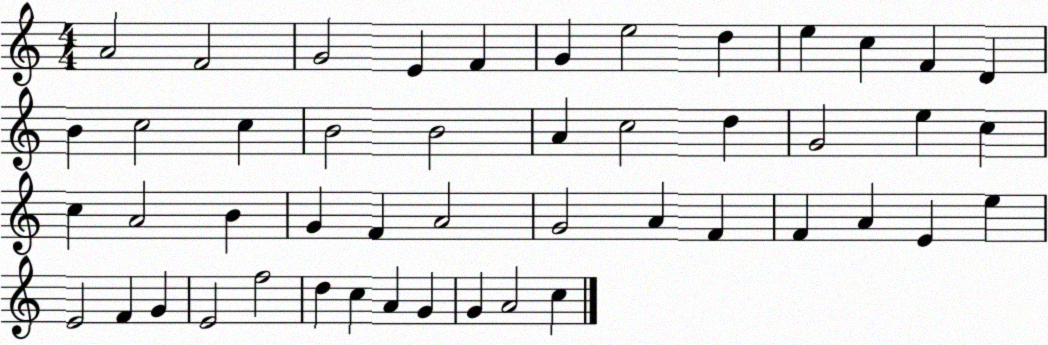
X:1
T:
M:4/4
L:1/8
K:C
A4 F4 | G4 E2 F2 | G2 e4 d2 | e2 c2 F2 D2 |
B2 c4 c2 | B4 B4 | A2 c4 d2 | G4 e2 c2 |
c2 A4 B2 | G2 F2 A4 | G4 A2 F2 | F2 A2 E2 e2 |
E4 F2 G2 | E4 f4 | d2 c2 A2 G2 | G2 A4 c2 |]